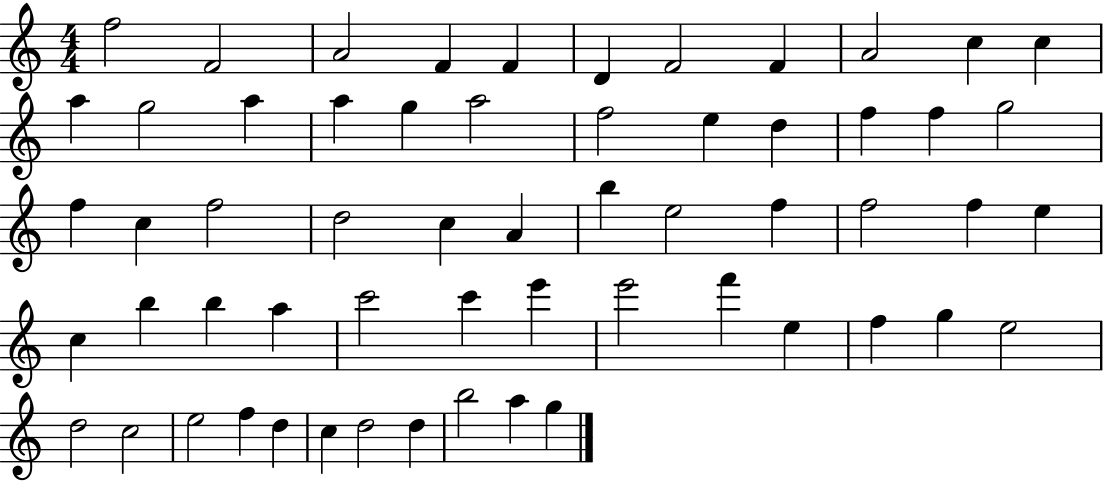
F5/h F4/h A4/h F4/q F4/q D4/q F4/h F4/q A4/h C5/q C5/q A5/q G5/h A5/q A5/q G5/q A5/h F5/h E5/q D5/q F5/q F5/q G5/h F5/q C5/q F5/h D5/h C5/q A4/q B5/q E5/h F5/q F5/h F5/q E5/q C5/q B5/q B5/q A5/q C6/h C6/q E6/q E6/h F6/q E5/q F5/q G5/q E5/h D5/h C5/h E5/h F5/q D5/q C5/q D5/h D5/q B5/h A5/q G5/q